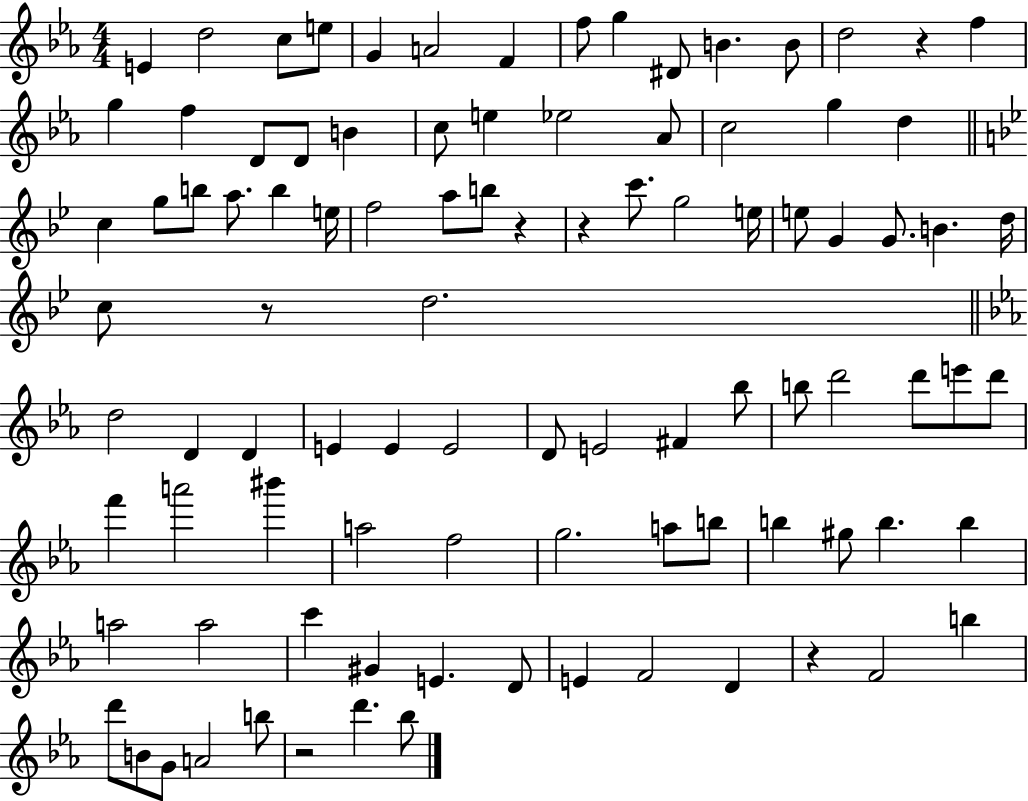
X:1
T:
M:4/4
L:1/8
K:Eb
=E2 d4 c =e | G2 =A4 F2 | f g2 ^D =B3 =B | d4 z2 f2 |
g2 f2 D D =B2 | c =e2 _e4 A | c4 g2 d2 ||
K:Gm
c2 g =b a3/2 =b2 =e/2 | f4 a =b z2 | z2 c'3/2 g4 =e/2 | =e G2 G3/2 =B3 d/2 |
c z d6 ||
K:Eb
d4 D2 D2 | =E2 =E2 =E4 | D =E4 ^F2 b | =b d'4 d' =e' d' |
f'2 =a'4 ^b'2 | =a4 f4 | g6 =a =b | =b2 ^g =b3 =b2 |
=a4 =a4 | c'2 ^G2 =E3 D | =E2 F4 D2 | z2 F4 =b2 |
d' =B G =A4 =b | z4 d'3 b |]